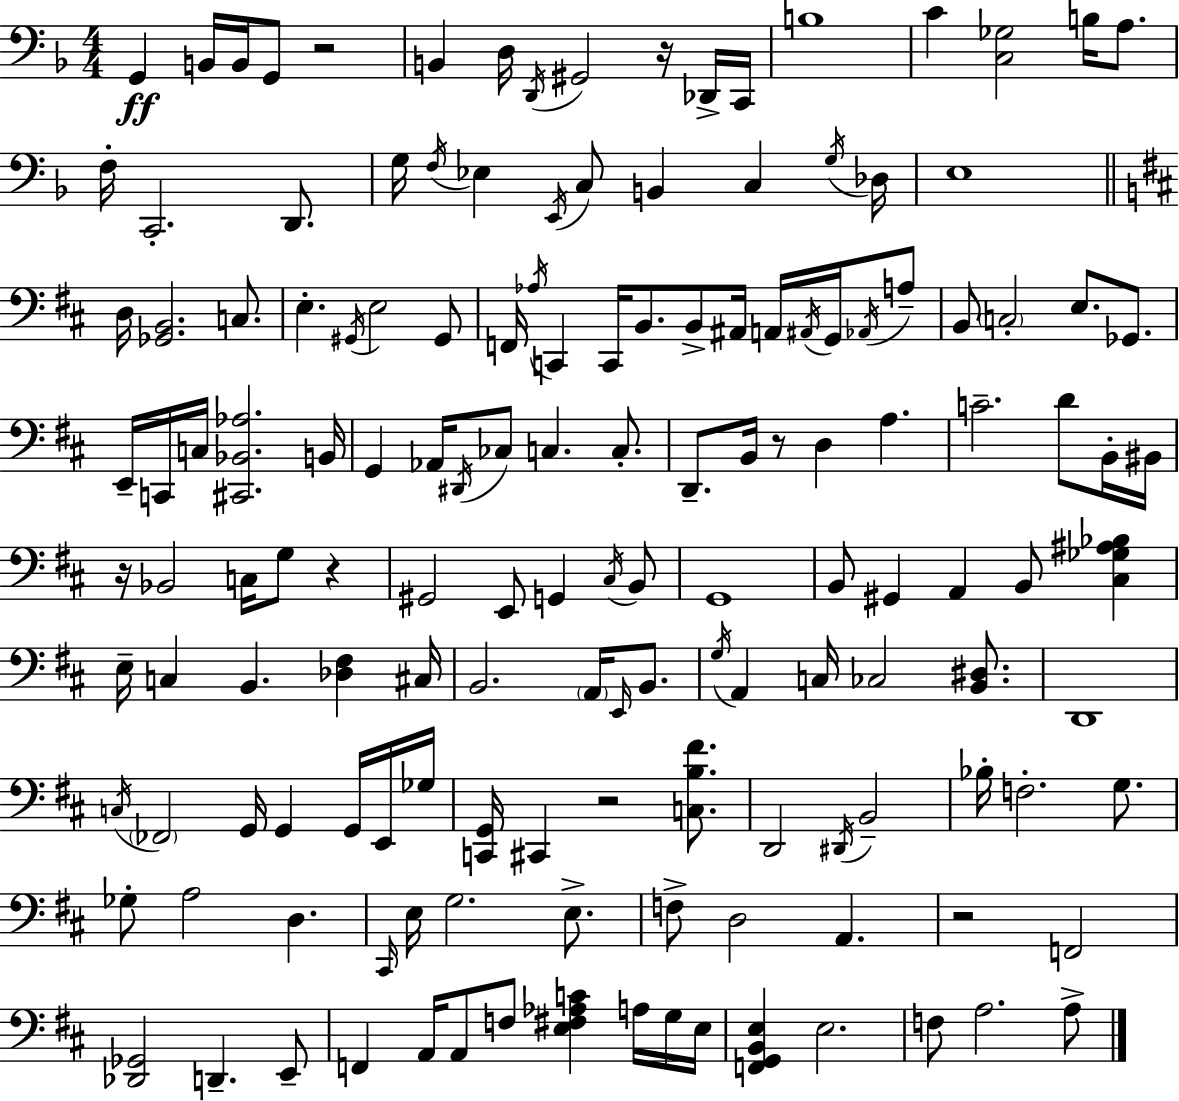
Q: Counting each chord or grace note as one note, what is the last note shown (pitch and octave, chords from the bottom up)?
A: A3